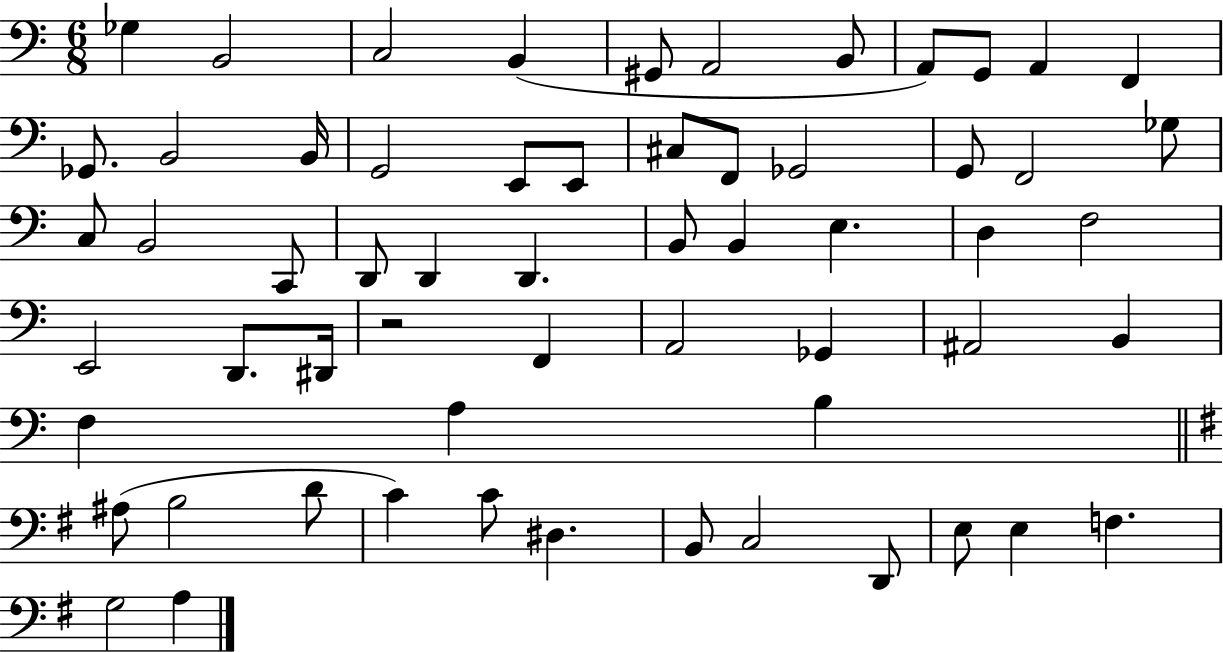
Gb3/q B2/h C3/h B2/q G#2/e A2/h B2/e A2/e G2/e A2/q F2/q Gb2/e. B2/h B2/s G2/h E2/e E2/e C#3/e F2/e Gb2/h G2/e F2/h Gb3/e C3/e B2/h C2/e D2/e D2/q D2/q. B2/e B2/q E3/q. D3/q F3/h E2/h D2/e. D#2/s R/h F2/q A2/h Gb2/q A#2/h B2/q F3/q A3/q B3/q A#3/e B3/h D4/e C4/q C4/e D#3/q. B2/e C3/h D2/e E3/e E3/q F3/q. G3/h A3/q